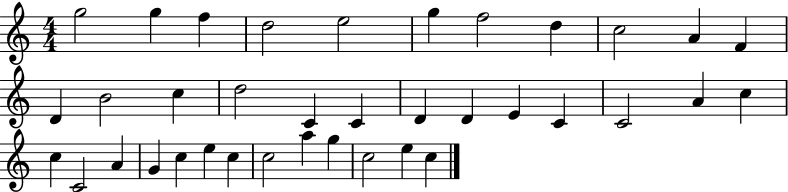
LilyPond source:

{
  \clef treble
  \numericTimeSignature
  \time 4/4
  \key c \major
  g''2 g''4 f''4 | d''2 e''2 | g''4 f''2 d''4 | c''2 a'4 f'4 | \break d'4 b'2 c''4 | d''2 c'4 c'4 | d'4 d'4 e'4 c'4 | c'2 a'4 c''4 | \break c''4 c'2 a'4 | g'4 c''4 e''4 c''4 | c''2 a''4 g''4 | c''2 e''4 c''4 | \break \bar "|."
}